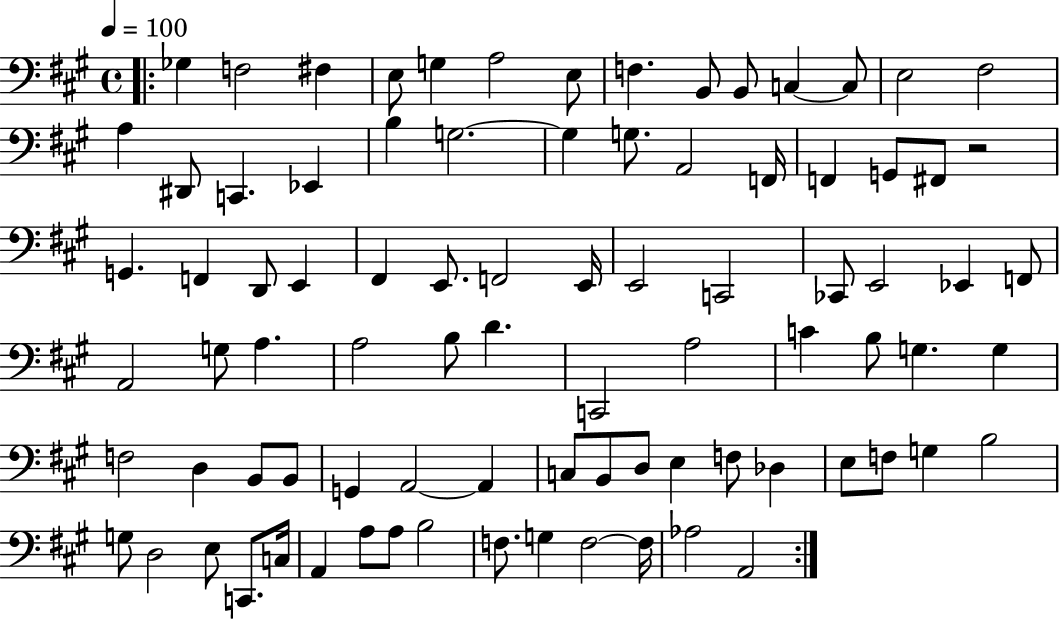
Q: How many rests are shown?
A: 1